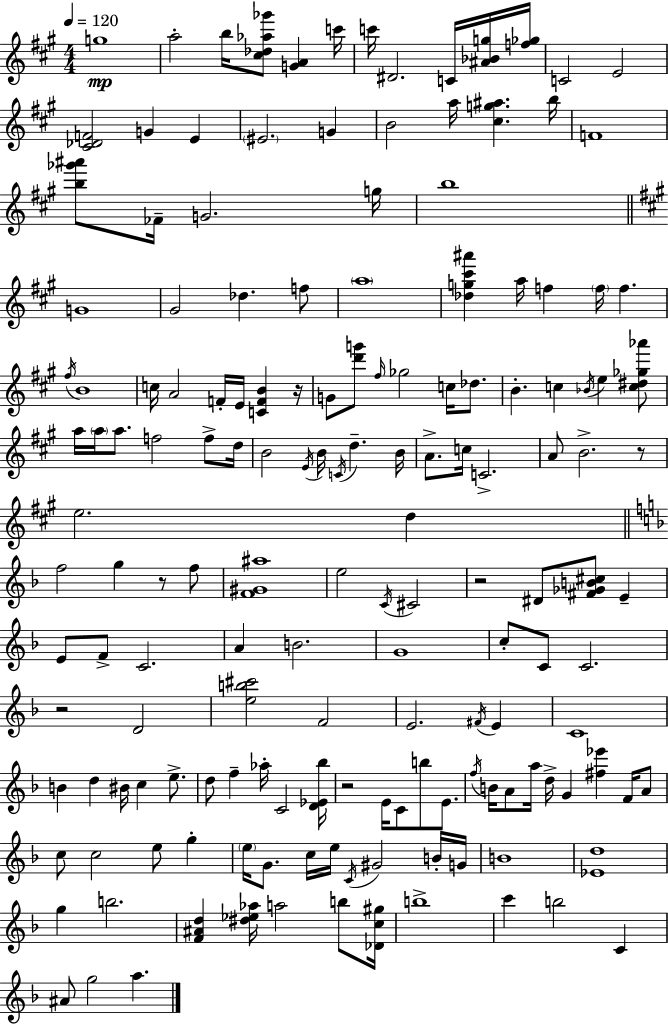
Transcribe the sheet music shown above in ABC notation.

X:1
T:
M:4/4
L:1/8
Q:1/4=120
K:A
!mp!=g8 | .a4 b/2 [c_d_a_g'] [=G=A]2 =c'/2 | =c'/2 ^D6 =C/2 [^A_B=g]/2 [=f_g]/2 | =C4 E4 |
[C_D=F]4 =G2 E2 | ^E6 =G2 | B4 a/2 [c=g^a]3 b/2 | =F8 |
[b_g'^a'] !tenuto!_F/2 =G6 =g/2 | b8 ||
K:A
=G8 | G4 _d3 =f | a8 | [_d=gc'^a']2 =a/2 =f2 =f/2 =f3 |
{/f/2} B8 | =c/2 A4 .=F/2 E/2 [=C=FB]2 z/2 | =G [d'=g'] {f/2} _g4 =c/2 _d3/2 | .B3 =c2 {/_B/2} e2 [=c^d_g_a'] |
a/2 a/2 a3/2 =f4 !accent!=f d/2 | B4 {/E/2} B/2 {/=C/2} !tenuto!d3 B/2 | !accent!A3/2 =c/2 !accent!=C6 | A !accent!B6 z |
e6 d2 ||
K:F
f4 g2 z f | [F^G^a]8 | e4 {/C/2} ^C4 | z4 ^D [^F_G=B^c] !tenuto!E2 |
E !accent!F C6 | A2 =B6 | G8 | .c C C6 |
z4 D4 | [e=b^c']4 F4 | E6 {/^F/2} E2 | C8 |
=B2 d2 ^B/2 c2 !accent!e3/2 | d !tenuto!f2 ._a/2 C4 [D_Eb]/2 | z4 E/2 C =b E3/2 | {/f/2} =B/2 A a/2 !accent!d/2 G2 [^f_e']2 =F/2 A |
c c4 e .g2 | e/2 G3/2 c/2 e/2 {/C/2} ^G4 .=B/2 =G/2 | =B8 | [_Ed]8 |
g2 =b6 | [F^Ad]2 [^d_e_a]/2 =a4 =b [_Dc^g]/2 | !accent!=b8 | c'2 =b4 C2 |
^A g4 =a3 |]